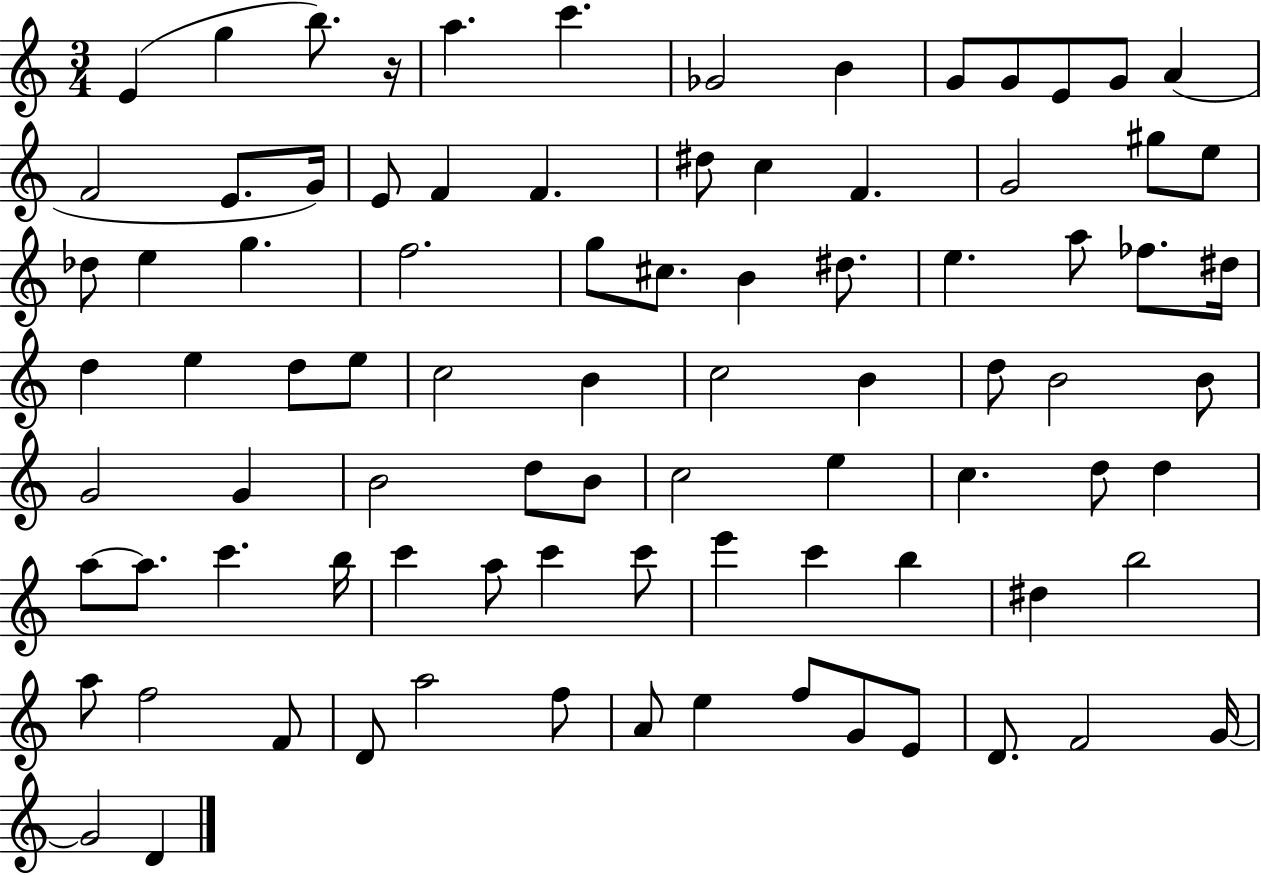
{
  \clef treble
  \numericTimeSignature
  \time 3/4
  \key c \major
  e'4( g''4 b''8.) r16 | a''4. c'''4. | ges'2 b'4 | g'8 g'8 e'8 g'8 a'4( | \break f'2 e'8. g'16) | e'8 f'4 f'4. | dis''8 c''4 f'4. | g'2 gis''8 e''8 | \break des''8 e''4 g''4. | f''2. | g''8 cis''8. b'4 dis''8. | e''4. a''8 fes''8. dis''16 | \break d''4 e''4 d''8 e''8 | c''2 b'4 | c''2 b'4 | d''8 b'2 b'8 | \break g'2 g'4 | b'2 d''8 b'8 | c''2 e''4 | c''4. d''8 d''4 | \break a''8~ a''8. c'''4. b''16 | c'''4 a''8 c'''4 c'''8 | e'''4 c'''4 b''4 | dis''4 b''2 | \break a''8 f''2 f'8 | d'8 a''2 f''8 | a'8 e''4 f''8 g'8 e'8 | d'8. f'2 g'16~ | \break g'2 d'4 | \bar "|."
}